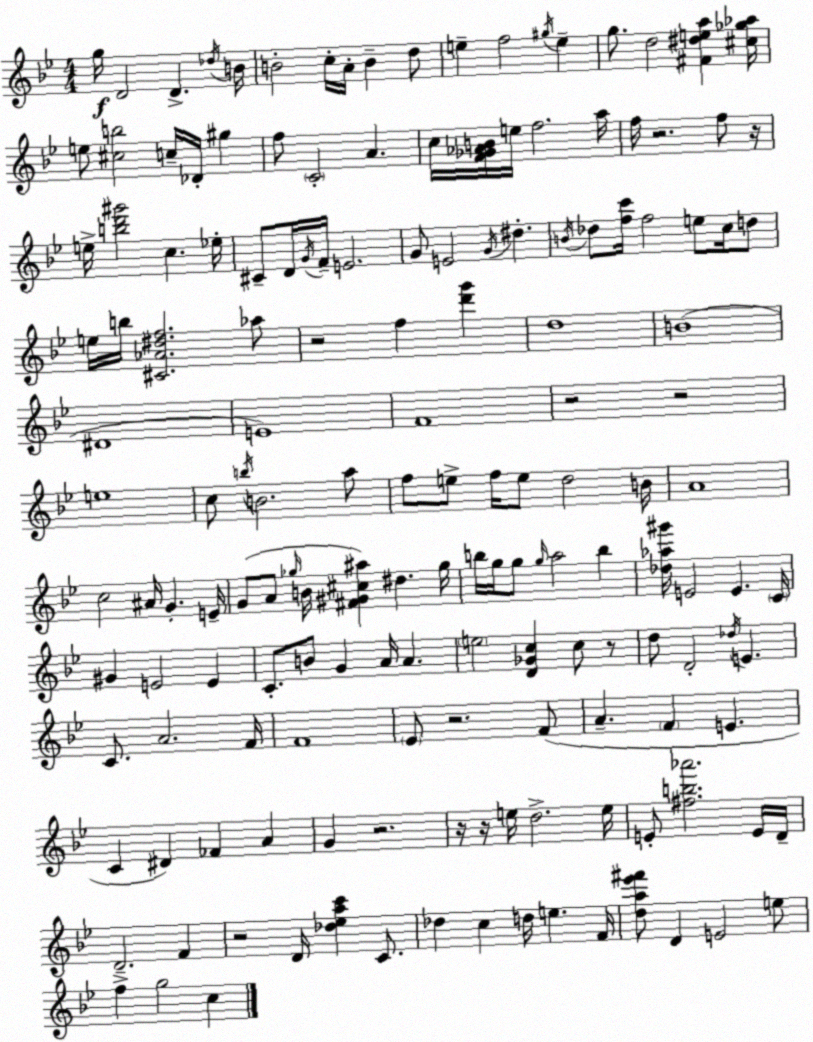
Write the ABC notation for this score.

X:1
T:
M:4/4
L:1/8
K:Gm
!f!g/2 D4 !accent!D3 {/_d/2} =B/2 | .=B4 .c/2 .A/2 !tenuto!=B2 d | !tenuto!=e2 f4 {/^g/2} !tenuto!=e2 | g3/2 d4 [^F^d=ea]2 [^c_g_a]/2 |
=e [^c=b]4 !tenuto!=c/2 ._D/2 ^g2 | f .C4 A3 | c/2 [F_G_A=B]/2 =e/2 f6 =a/2 | f/2 z6 f z/2 |
!accent!=e/2 [=bd'^g']4 c3 ._e/2 | !tenuto!^C D/2 {/G/2} !tenuto!F/2 =E6 | G =E4 {/G/2} .^d3 | {/=B/2} _d [fc']/2 f4 =e c/2 =d |
=e/2 =b/2 [^C_A^df]6 _a | z4 f2 [d'g']2 | d8 | (=B8 |
^D8 | =E8) | F8 | z4 z4 |
=e8 | c {/=b/2} =B6 a | f !accent!=e f/2 =e d4 =B/2 | A8 |
c4 ^A/2 .G3 !tenuto!=E/2 | (G A {_g/2} =B/2 [^F^G^c^a]2) ^d3 _g/2 | =b/2 g/2 g {g/2} a4 =b2 | [_d_a^g']/2 =E4 =E3 C/2 |
^G2 =E4 =E2 | .C3/2 =B G2 A/2 A3 | =e4 [D_Gc]2 c z | d .D4 {/_d/2} =E3 |
C3/2 A6 F/2 | F8 | E z6 (F | !tenuto!A3 F2 =E3 |
C2 ^D2) _F2 A2 | G2 z6 | z/2 z/2 =e/2 !accent!d6 =e/2 | .=E [^f=b_a']6 =E/2 !tenuto!D/2 |
!tenuto!D6 F2 | z4 D/2 [_deac']2 C3/2 | _d2 c2 =d/2 =e3 F/2 | [dae'^f'] D2 =E4 =e |
!accent!f2 g4 c2 |]